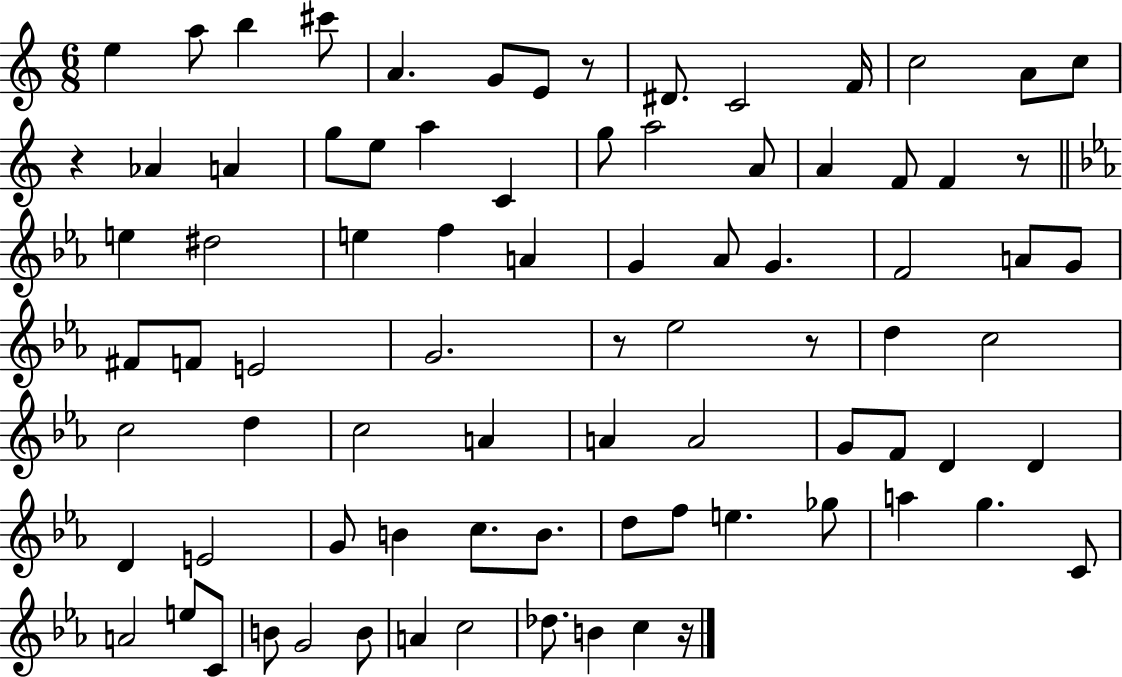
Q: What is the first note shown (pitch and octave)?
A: E5